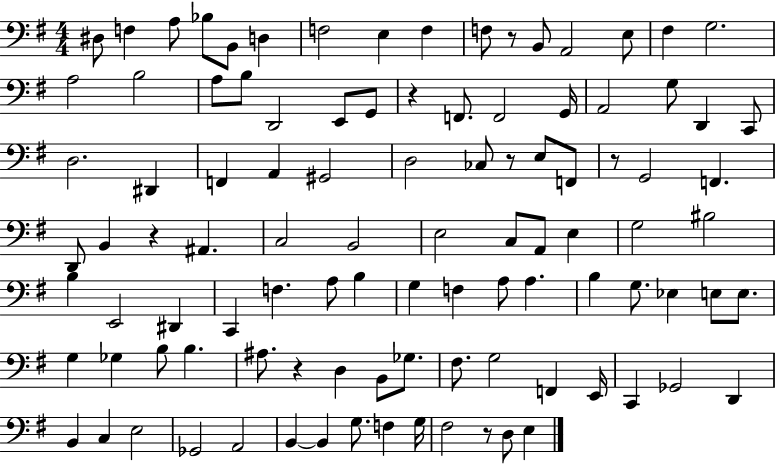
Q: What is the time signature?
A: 4/4